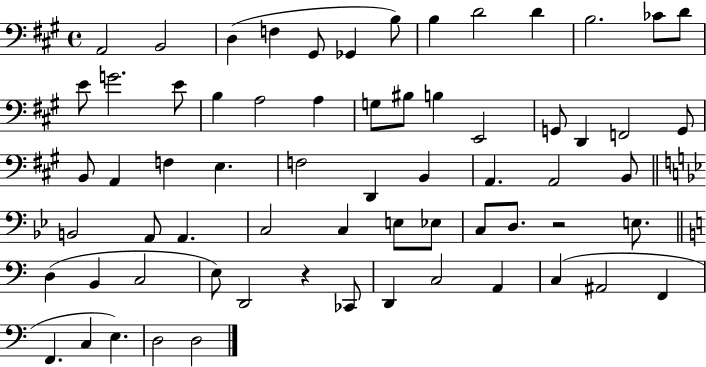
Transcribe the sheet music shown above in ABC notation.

X:1
T:
M:C
L:1/8
K:A clef=bass
A,,4 B,,4 | (D,2 =F,2 G,, _G,,2 B,) | B,2 D4 D2 | B,6 _C D |
E =G6 E | B,2 A,4 A,2 | =G, ^B, =B,2 E,,4 | =G,, D,,2 =F,,4 =G,, |
B,, A,,2 =F,2 E,3 | =F,4 D,,2 B,,2 | A,,3 A,,4 B,, ||
K:Gm clef=bass
=B,,4 A,, A,,3 | C,4 C,2 =E, _E, | C, D,3/2 z4 =E,3/2 ||
K:C clef=bass
(D,2 B,,2 C,4 | E,) D,,4 z2 _C,, | D,,2 C,4 A,,2 | (C,2 ^A,,4 F,,2 |
F,,3 C,2 E,3) | D,4 D,4 |]